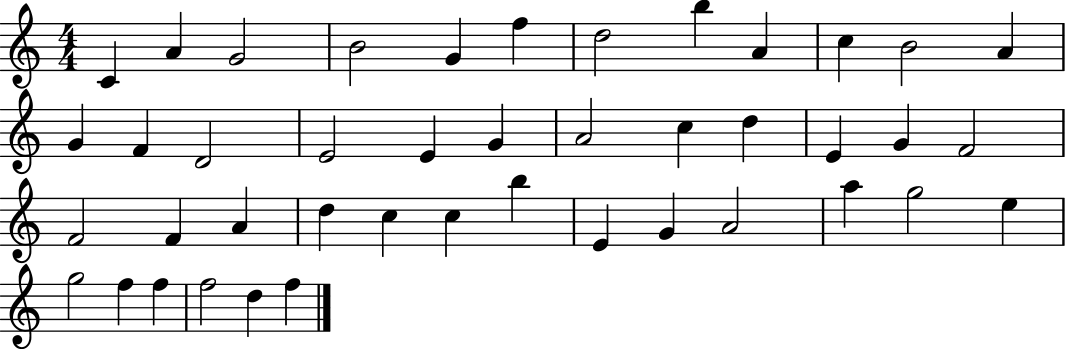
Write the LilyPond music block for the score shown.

{
  \clef treble
  \numericTimeSignature
  \time 4/4
  \key c \major
  c'4 a'4 g'2 | b'2 g'4 f''4 | d''2 b''4 a'4 | c''4 b'2 a'4 | \break g'4 f'4 d'2 | e'2 e'4 g'4 | a'2 c''4 d''4 | e'4 g'4 f'2 | \break f'2 f'4 a'4 | d''4 c''4 c''4 b''4 | e'4 g'4 a'2 | a''4 g''2 e''4 | \break g''2 f''4 f''4 | f''2 d''4 f''4 | \bar "|."
}